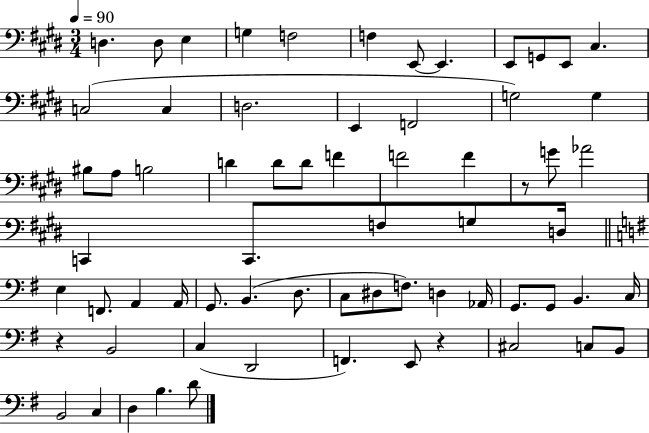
D3/q. D3/e E3/q G3/q F3/h F3/q E2/e E2/q. E2/e G2/e E2/e C#3/q. C3/h C3/q D3/h. E2/q F2/h G3/h G3/q B#3/e A3/e B3/h D4/q D4/e D4/e F4/q F4/h F4/q R/e G4/e Ab4/h C2/q C2/e. F3/e G3/e D3/s E3/q F2/e. A2/q A2/s G2/e. B2/q. D3/e. C3/e D#3/e F3/e. D3/q Ab2/s G2/e. G2/e B2/q. C3/s R/q B2/h C3/q D2/h F2/q. E2/e R/q C#3/h C3/e B2/e B2/h C3/q D3/q B3/q. D4/e